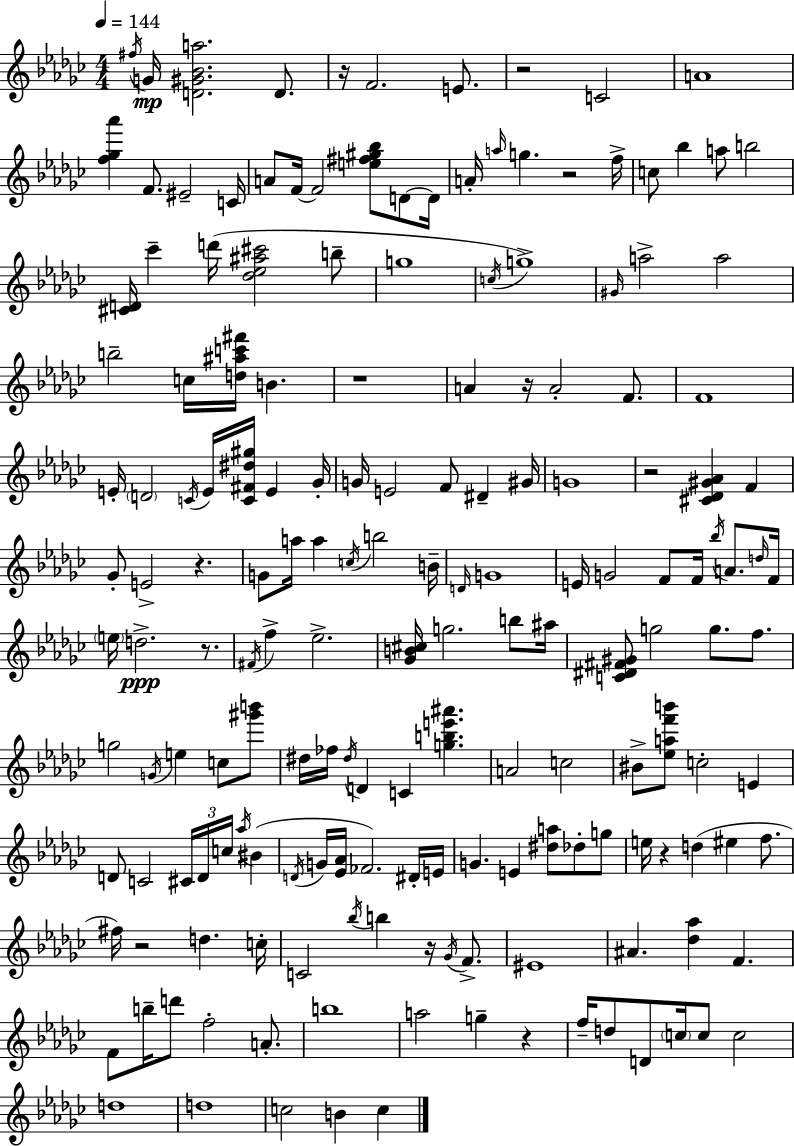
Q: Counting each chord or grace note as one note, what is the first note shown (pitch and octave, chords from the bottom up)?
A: F#5